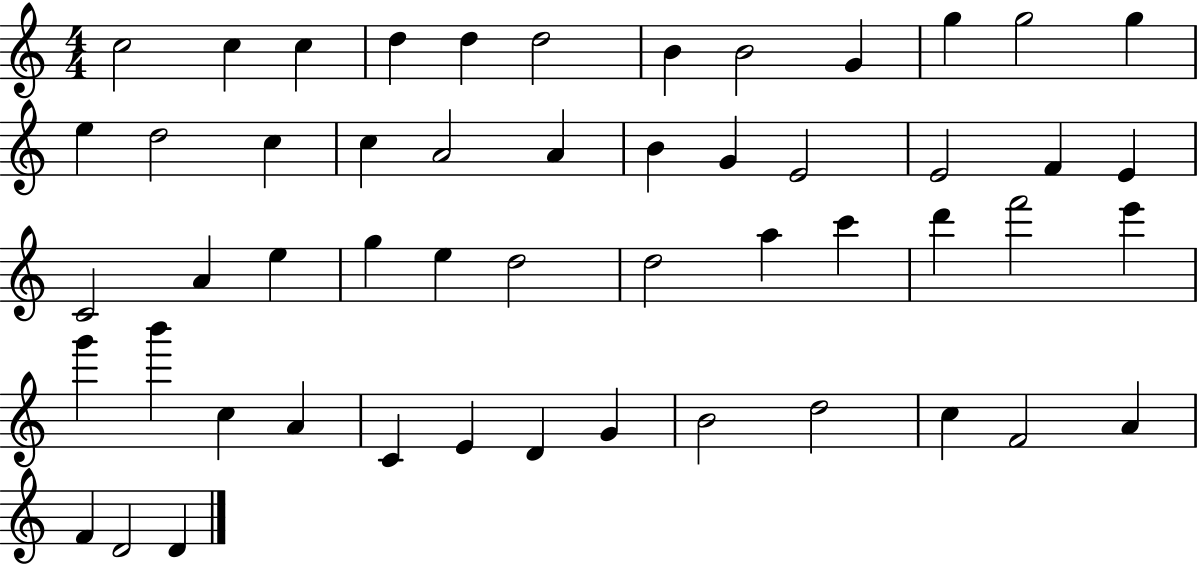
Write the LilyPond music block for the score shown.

{
  \clef treble
  \numericTimeSignature
  \time 4/4
  \key c \major
  c''2 c''4 c''4 | d''4 d''4 d''2 | b'4 b'2 g'4 | g''4 g''2 g''4 | \break e''4 d''2 c''4 | c''4 a'2 a'4 | b'4 g'4 e'2 | e'2 f'4 e'4 | \break c'2 a'4 e''4 | g''4 e''4 d''2 | d''2 a''4 c'''4 | d'''4 f'''2 e'''4 | \break g'''4 b'''4 c''4 a'4 | c'4 e'4 d'4 g'4 | b'2 d''2 | c''4 f'2 a'4 | \break f'4 d'2 d'4 | \bar "|."
}